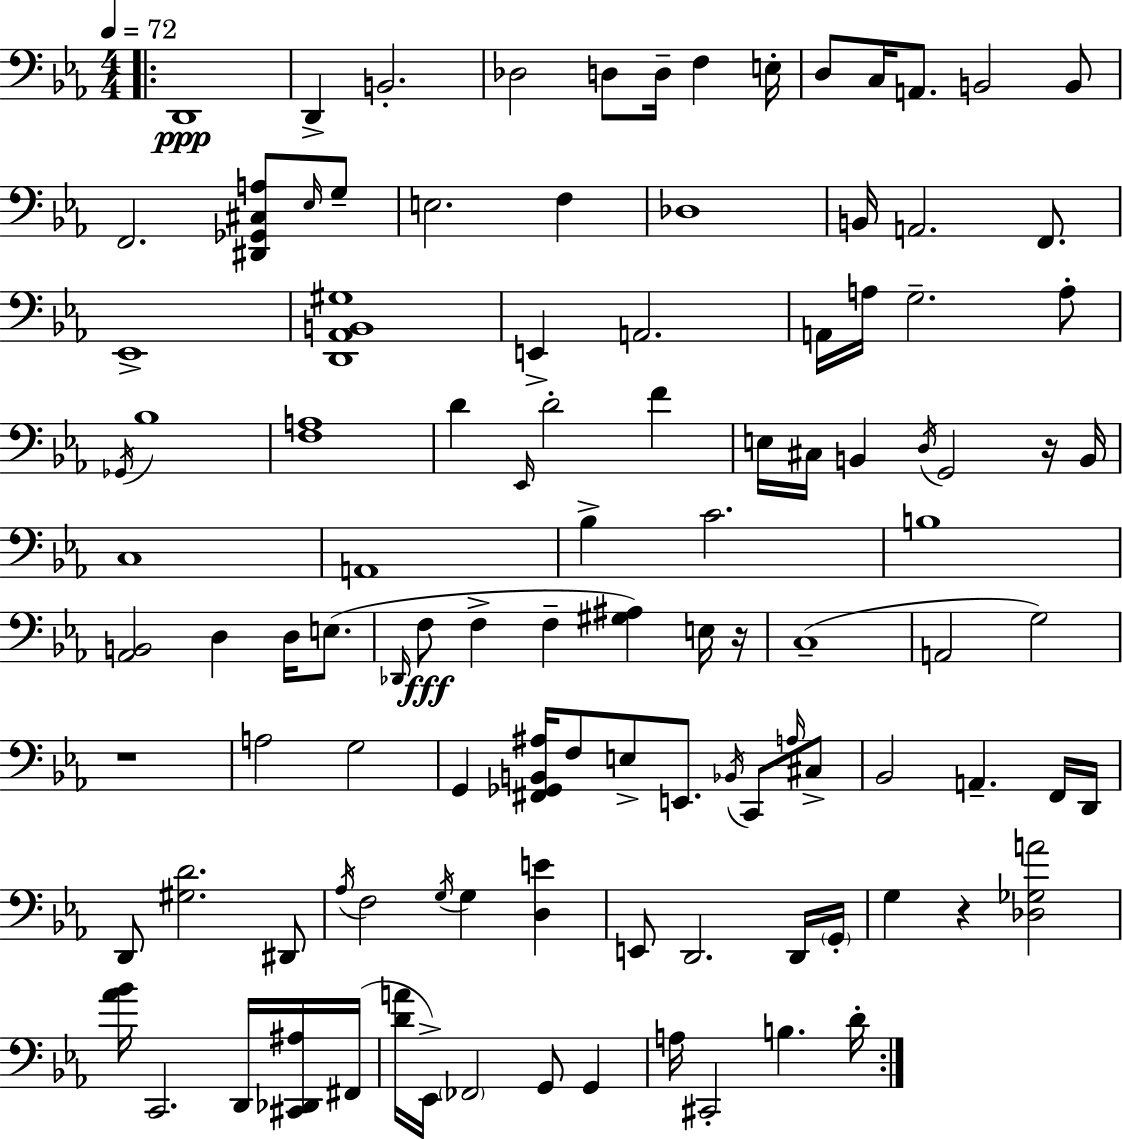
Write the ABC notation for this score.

X:1
T:
M:4/4
L:1/8
Q:1/4=72
K:Eb clef=bass
|: !ppp!D,,8 | !accent!D,,2 .=B,,6 | _D,4 =D, !tenuto!=D,/2 F,2 .=E,/2 | D, C,/2 =A,,3/2 =B,,4 =B,, |
F,,6 [^D,,_G,,^C,=A,] {E,/2} !tenuto!=G, | =E,6 F,2 | _D,8 | =B,,/2 =A,,6 F,,3/2 |
!accent!E,,8 | [D,,A,,=B,,^G,]8 | !accent!=E,,2 =A,,6 | =A,,/2 =A,/2 !tenuto!G,6 .=A, |
{/_G,,/2} B,8 | [F,=A,]8 | D2 {E,,/2} .D4 F2 | =E,/2 ^C,/2 =B,,2 {/D,/2} G,,4 z/2 =B,,/2 |
C,8 | =A,,8 | !accent!B,2 C6 | =B,8 |
[A,,=B,,]4 D,2 D,/2 (=E,3/2 | {_D,,/2} !fff!F, !accent!F,2 !tenuto!F,2 [^G,^A,]2) =E,/2 z/2 | (!tenuto!C,8 | =A,,4 G,4) |
z8 | =A,4 G,4 | G,,2 [^F,,_G,,=B,,^A,]/2 =F, !accent!=E, =E,,3/2 {/_B,,/2} C,, {=A,/2} !accent!^C, | B,,4 !tenuto!=A,,3 F,,/2 D,,/2 |
D,, [^G,D]6 ^D,, | {/A,/2} F,4 {/G,/2} G,2 [D,=E]2 | =E,, D,,6 D,,/2 .G,,/2 | G,2 z2 [_D,_G,=A]4 |
[AB]/2 C,,6 D,,/2 [^C,,_D,,^A,]/2 (^F,,/2 | [D=A]/2 !accent!E,,/2) _F,,4 G,, G,,2 | =A,/2 .^C,,4 =B,3 .D/2 :|